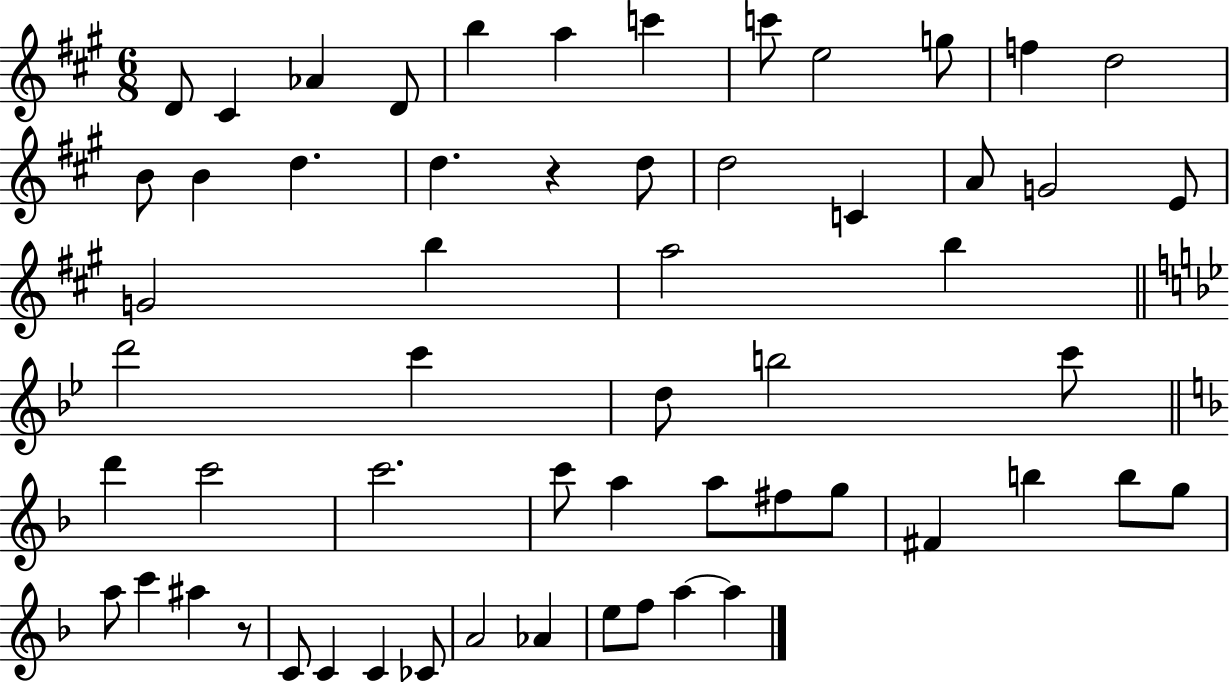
D4/e C#4/q Ab4/q D4/e B5/q A5/q C6/q C6/e E5/h G5/e F5/q D5/h B4/e B4/q D5/q. D5/q. R/q D5/e D5/h C4/q A4/e G4/h E4/e G4/h B5/q A5/h B5/q D6/h C6/q D5/e B5/h C6/e D6/q C6/h C6/h. C6/e A5/q A5/e F#5/e G5/e F#4/q B5/q B5/e G5/e A5/e C6/q A#5/q R/e C4/e C4/q C4/q Cb4/e A4/h Ab4/q E5/e F5/e A5/q A5/q